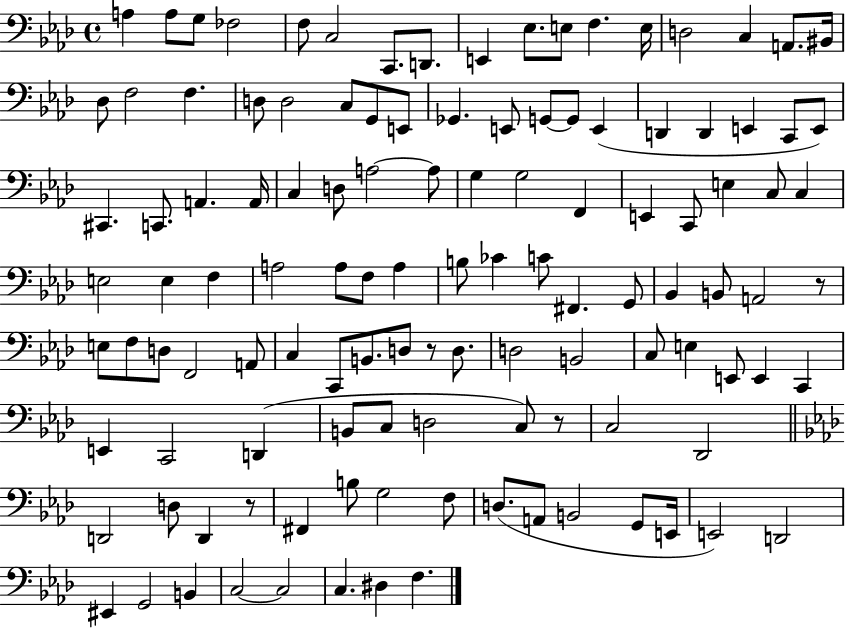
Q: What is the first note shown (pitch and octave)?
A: A3